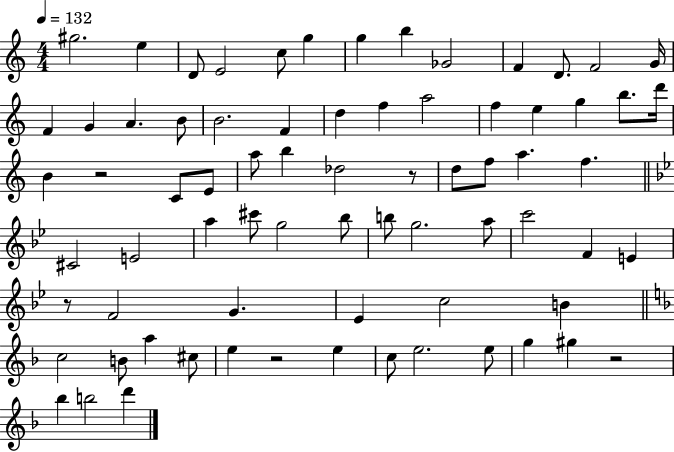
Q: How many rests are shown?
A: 5